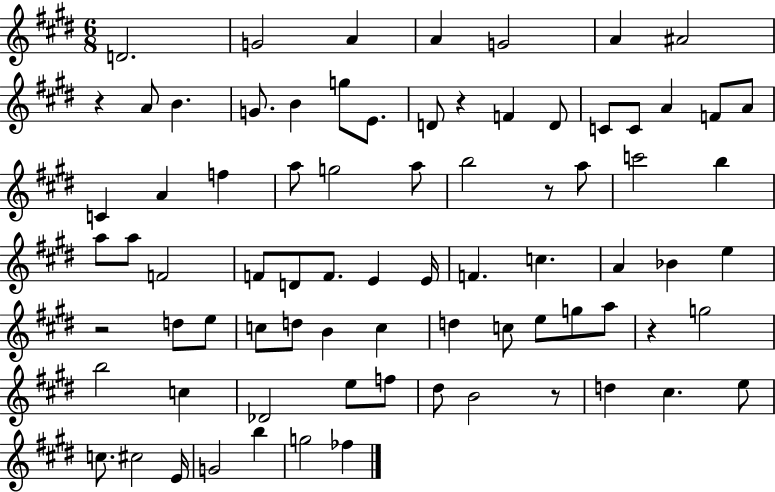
{
  \clef treble
  \numericTimeSignature
  \time 6/8
  \key e \major
  d'2. | g'2 a'4 | a'4 g'2 | a'4 ais'2 | \break r4 a'8 b'4. | g'8. b'4 g''8 e'8. | d'8 r4 f'4 d'8 | c'8 c'8 a'4 f'8 a'8 | \break c'4 a'4 f''4 | a''8 g''2 a''8 | b''2 r8 a''8 | c'''2 b''4 | \break a''8 a''8 f'2 | f'8 d'8 f'8. e'4 e'16 | f'4. c''4. | a'4 bes'4 e''4 | \break r2 d''8 e''8 | c''8 d''8 b'4 c''4 | d''4 c''8 e''8 g''8 a''8 | r4 g''2 | \break b''2 c''4 | des'2 e''8 f''8 | dis''8 b'2 r8 | d''4 cis''4. e''8 | \break c''8. cis''2 e'16 | g'2 b''4 | g''2 fes''4 | \bar "|."
}